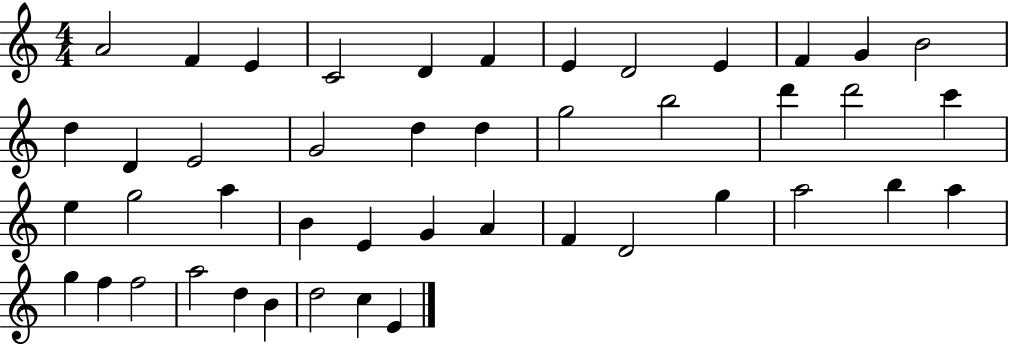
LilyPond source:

{
  \clef treble
  \numericTimeSignature
  \time 4/4
  \key c \major
  a'2 f'4 e'4 | c'2 d'4 f'4 | e'4 d'2 e'4 | f'4 g'4 b'2 | \break d''4 d'4 e'2 | g'2 d''4 d''4 | g''2 b''2 | d'''4 d'''2 c'''4 | \break e''4 g''2 a''4 | b'4 e'4 g'4 a'4 | f'4 d'2 g''4 | a''2 b''4 a''4 | \break g''4 f''4 f''2 | a''2 d''4 b'4 | d''2 c''4 e'4 | \bar "|."
}